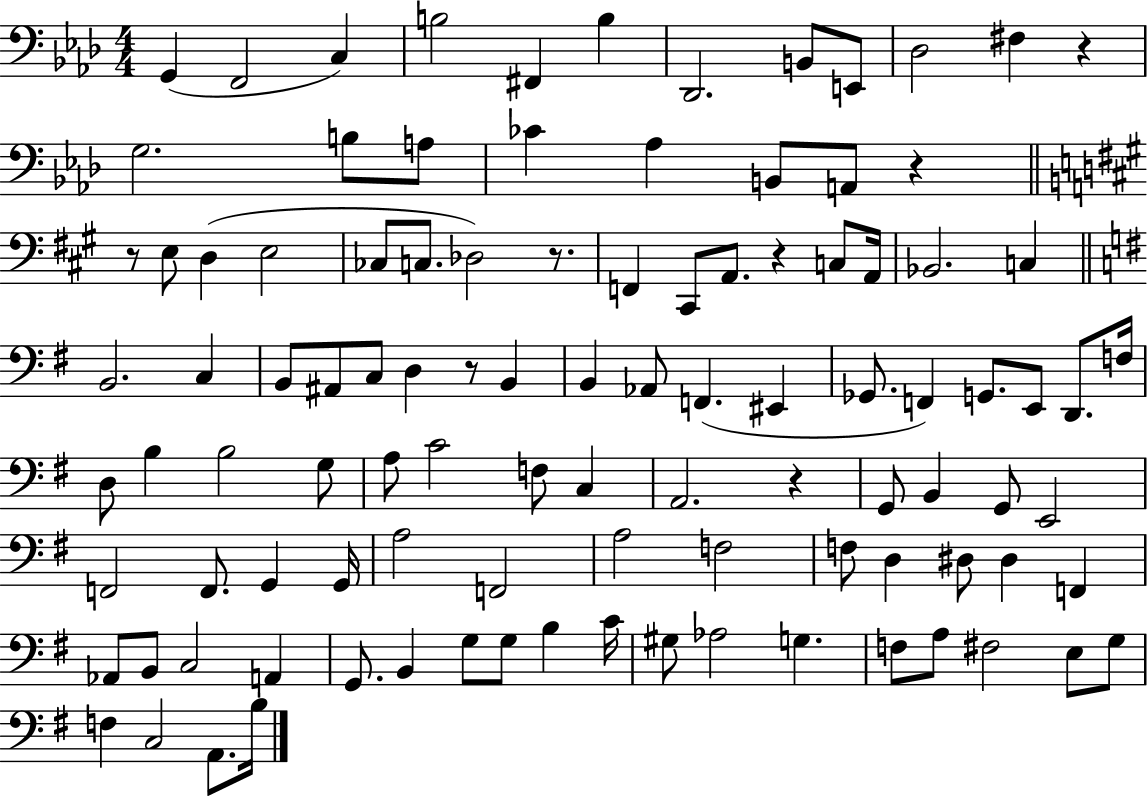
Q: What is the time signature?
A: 4/4